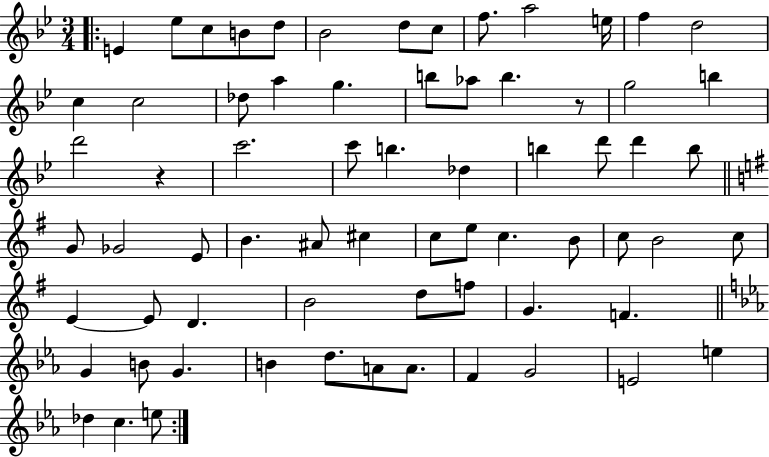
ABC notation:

X:1
T:
M:3/4
L:1/8
K:Bb
|: =E2 _e c =B d | B4 d c | f3/2 a4 =e/2 | f2 d4 |
c2 c4 | _d a2 g3 | =b _a =b3 z | g4 =b2 |
d'4 z2 | c'6 | c' =b3 _d2 | =b2 d' d'2 =b ||
K:G
G _G4 E | B3 ^A ^c2 | c e c3 B | c B4 c |
E2- E D3 | B4 d =f | G3 =F3 ||
K:Eb
G2 =B G3 | =B2 d3/2 =A =A3/2 | F2 G4 | =E4 =e2 |
_d2 c3 =e :|